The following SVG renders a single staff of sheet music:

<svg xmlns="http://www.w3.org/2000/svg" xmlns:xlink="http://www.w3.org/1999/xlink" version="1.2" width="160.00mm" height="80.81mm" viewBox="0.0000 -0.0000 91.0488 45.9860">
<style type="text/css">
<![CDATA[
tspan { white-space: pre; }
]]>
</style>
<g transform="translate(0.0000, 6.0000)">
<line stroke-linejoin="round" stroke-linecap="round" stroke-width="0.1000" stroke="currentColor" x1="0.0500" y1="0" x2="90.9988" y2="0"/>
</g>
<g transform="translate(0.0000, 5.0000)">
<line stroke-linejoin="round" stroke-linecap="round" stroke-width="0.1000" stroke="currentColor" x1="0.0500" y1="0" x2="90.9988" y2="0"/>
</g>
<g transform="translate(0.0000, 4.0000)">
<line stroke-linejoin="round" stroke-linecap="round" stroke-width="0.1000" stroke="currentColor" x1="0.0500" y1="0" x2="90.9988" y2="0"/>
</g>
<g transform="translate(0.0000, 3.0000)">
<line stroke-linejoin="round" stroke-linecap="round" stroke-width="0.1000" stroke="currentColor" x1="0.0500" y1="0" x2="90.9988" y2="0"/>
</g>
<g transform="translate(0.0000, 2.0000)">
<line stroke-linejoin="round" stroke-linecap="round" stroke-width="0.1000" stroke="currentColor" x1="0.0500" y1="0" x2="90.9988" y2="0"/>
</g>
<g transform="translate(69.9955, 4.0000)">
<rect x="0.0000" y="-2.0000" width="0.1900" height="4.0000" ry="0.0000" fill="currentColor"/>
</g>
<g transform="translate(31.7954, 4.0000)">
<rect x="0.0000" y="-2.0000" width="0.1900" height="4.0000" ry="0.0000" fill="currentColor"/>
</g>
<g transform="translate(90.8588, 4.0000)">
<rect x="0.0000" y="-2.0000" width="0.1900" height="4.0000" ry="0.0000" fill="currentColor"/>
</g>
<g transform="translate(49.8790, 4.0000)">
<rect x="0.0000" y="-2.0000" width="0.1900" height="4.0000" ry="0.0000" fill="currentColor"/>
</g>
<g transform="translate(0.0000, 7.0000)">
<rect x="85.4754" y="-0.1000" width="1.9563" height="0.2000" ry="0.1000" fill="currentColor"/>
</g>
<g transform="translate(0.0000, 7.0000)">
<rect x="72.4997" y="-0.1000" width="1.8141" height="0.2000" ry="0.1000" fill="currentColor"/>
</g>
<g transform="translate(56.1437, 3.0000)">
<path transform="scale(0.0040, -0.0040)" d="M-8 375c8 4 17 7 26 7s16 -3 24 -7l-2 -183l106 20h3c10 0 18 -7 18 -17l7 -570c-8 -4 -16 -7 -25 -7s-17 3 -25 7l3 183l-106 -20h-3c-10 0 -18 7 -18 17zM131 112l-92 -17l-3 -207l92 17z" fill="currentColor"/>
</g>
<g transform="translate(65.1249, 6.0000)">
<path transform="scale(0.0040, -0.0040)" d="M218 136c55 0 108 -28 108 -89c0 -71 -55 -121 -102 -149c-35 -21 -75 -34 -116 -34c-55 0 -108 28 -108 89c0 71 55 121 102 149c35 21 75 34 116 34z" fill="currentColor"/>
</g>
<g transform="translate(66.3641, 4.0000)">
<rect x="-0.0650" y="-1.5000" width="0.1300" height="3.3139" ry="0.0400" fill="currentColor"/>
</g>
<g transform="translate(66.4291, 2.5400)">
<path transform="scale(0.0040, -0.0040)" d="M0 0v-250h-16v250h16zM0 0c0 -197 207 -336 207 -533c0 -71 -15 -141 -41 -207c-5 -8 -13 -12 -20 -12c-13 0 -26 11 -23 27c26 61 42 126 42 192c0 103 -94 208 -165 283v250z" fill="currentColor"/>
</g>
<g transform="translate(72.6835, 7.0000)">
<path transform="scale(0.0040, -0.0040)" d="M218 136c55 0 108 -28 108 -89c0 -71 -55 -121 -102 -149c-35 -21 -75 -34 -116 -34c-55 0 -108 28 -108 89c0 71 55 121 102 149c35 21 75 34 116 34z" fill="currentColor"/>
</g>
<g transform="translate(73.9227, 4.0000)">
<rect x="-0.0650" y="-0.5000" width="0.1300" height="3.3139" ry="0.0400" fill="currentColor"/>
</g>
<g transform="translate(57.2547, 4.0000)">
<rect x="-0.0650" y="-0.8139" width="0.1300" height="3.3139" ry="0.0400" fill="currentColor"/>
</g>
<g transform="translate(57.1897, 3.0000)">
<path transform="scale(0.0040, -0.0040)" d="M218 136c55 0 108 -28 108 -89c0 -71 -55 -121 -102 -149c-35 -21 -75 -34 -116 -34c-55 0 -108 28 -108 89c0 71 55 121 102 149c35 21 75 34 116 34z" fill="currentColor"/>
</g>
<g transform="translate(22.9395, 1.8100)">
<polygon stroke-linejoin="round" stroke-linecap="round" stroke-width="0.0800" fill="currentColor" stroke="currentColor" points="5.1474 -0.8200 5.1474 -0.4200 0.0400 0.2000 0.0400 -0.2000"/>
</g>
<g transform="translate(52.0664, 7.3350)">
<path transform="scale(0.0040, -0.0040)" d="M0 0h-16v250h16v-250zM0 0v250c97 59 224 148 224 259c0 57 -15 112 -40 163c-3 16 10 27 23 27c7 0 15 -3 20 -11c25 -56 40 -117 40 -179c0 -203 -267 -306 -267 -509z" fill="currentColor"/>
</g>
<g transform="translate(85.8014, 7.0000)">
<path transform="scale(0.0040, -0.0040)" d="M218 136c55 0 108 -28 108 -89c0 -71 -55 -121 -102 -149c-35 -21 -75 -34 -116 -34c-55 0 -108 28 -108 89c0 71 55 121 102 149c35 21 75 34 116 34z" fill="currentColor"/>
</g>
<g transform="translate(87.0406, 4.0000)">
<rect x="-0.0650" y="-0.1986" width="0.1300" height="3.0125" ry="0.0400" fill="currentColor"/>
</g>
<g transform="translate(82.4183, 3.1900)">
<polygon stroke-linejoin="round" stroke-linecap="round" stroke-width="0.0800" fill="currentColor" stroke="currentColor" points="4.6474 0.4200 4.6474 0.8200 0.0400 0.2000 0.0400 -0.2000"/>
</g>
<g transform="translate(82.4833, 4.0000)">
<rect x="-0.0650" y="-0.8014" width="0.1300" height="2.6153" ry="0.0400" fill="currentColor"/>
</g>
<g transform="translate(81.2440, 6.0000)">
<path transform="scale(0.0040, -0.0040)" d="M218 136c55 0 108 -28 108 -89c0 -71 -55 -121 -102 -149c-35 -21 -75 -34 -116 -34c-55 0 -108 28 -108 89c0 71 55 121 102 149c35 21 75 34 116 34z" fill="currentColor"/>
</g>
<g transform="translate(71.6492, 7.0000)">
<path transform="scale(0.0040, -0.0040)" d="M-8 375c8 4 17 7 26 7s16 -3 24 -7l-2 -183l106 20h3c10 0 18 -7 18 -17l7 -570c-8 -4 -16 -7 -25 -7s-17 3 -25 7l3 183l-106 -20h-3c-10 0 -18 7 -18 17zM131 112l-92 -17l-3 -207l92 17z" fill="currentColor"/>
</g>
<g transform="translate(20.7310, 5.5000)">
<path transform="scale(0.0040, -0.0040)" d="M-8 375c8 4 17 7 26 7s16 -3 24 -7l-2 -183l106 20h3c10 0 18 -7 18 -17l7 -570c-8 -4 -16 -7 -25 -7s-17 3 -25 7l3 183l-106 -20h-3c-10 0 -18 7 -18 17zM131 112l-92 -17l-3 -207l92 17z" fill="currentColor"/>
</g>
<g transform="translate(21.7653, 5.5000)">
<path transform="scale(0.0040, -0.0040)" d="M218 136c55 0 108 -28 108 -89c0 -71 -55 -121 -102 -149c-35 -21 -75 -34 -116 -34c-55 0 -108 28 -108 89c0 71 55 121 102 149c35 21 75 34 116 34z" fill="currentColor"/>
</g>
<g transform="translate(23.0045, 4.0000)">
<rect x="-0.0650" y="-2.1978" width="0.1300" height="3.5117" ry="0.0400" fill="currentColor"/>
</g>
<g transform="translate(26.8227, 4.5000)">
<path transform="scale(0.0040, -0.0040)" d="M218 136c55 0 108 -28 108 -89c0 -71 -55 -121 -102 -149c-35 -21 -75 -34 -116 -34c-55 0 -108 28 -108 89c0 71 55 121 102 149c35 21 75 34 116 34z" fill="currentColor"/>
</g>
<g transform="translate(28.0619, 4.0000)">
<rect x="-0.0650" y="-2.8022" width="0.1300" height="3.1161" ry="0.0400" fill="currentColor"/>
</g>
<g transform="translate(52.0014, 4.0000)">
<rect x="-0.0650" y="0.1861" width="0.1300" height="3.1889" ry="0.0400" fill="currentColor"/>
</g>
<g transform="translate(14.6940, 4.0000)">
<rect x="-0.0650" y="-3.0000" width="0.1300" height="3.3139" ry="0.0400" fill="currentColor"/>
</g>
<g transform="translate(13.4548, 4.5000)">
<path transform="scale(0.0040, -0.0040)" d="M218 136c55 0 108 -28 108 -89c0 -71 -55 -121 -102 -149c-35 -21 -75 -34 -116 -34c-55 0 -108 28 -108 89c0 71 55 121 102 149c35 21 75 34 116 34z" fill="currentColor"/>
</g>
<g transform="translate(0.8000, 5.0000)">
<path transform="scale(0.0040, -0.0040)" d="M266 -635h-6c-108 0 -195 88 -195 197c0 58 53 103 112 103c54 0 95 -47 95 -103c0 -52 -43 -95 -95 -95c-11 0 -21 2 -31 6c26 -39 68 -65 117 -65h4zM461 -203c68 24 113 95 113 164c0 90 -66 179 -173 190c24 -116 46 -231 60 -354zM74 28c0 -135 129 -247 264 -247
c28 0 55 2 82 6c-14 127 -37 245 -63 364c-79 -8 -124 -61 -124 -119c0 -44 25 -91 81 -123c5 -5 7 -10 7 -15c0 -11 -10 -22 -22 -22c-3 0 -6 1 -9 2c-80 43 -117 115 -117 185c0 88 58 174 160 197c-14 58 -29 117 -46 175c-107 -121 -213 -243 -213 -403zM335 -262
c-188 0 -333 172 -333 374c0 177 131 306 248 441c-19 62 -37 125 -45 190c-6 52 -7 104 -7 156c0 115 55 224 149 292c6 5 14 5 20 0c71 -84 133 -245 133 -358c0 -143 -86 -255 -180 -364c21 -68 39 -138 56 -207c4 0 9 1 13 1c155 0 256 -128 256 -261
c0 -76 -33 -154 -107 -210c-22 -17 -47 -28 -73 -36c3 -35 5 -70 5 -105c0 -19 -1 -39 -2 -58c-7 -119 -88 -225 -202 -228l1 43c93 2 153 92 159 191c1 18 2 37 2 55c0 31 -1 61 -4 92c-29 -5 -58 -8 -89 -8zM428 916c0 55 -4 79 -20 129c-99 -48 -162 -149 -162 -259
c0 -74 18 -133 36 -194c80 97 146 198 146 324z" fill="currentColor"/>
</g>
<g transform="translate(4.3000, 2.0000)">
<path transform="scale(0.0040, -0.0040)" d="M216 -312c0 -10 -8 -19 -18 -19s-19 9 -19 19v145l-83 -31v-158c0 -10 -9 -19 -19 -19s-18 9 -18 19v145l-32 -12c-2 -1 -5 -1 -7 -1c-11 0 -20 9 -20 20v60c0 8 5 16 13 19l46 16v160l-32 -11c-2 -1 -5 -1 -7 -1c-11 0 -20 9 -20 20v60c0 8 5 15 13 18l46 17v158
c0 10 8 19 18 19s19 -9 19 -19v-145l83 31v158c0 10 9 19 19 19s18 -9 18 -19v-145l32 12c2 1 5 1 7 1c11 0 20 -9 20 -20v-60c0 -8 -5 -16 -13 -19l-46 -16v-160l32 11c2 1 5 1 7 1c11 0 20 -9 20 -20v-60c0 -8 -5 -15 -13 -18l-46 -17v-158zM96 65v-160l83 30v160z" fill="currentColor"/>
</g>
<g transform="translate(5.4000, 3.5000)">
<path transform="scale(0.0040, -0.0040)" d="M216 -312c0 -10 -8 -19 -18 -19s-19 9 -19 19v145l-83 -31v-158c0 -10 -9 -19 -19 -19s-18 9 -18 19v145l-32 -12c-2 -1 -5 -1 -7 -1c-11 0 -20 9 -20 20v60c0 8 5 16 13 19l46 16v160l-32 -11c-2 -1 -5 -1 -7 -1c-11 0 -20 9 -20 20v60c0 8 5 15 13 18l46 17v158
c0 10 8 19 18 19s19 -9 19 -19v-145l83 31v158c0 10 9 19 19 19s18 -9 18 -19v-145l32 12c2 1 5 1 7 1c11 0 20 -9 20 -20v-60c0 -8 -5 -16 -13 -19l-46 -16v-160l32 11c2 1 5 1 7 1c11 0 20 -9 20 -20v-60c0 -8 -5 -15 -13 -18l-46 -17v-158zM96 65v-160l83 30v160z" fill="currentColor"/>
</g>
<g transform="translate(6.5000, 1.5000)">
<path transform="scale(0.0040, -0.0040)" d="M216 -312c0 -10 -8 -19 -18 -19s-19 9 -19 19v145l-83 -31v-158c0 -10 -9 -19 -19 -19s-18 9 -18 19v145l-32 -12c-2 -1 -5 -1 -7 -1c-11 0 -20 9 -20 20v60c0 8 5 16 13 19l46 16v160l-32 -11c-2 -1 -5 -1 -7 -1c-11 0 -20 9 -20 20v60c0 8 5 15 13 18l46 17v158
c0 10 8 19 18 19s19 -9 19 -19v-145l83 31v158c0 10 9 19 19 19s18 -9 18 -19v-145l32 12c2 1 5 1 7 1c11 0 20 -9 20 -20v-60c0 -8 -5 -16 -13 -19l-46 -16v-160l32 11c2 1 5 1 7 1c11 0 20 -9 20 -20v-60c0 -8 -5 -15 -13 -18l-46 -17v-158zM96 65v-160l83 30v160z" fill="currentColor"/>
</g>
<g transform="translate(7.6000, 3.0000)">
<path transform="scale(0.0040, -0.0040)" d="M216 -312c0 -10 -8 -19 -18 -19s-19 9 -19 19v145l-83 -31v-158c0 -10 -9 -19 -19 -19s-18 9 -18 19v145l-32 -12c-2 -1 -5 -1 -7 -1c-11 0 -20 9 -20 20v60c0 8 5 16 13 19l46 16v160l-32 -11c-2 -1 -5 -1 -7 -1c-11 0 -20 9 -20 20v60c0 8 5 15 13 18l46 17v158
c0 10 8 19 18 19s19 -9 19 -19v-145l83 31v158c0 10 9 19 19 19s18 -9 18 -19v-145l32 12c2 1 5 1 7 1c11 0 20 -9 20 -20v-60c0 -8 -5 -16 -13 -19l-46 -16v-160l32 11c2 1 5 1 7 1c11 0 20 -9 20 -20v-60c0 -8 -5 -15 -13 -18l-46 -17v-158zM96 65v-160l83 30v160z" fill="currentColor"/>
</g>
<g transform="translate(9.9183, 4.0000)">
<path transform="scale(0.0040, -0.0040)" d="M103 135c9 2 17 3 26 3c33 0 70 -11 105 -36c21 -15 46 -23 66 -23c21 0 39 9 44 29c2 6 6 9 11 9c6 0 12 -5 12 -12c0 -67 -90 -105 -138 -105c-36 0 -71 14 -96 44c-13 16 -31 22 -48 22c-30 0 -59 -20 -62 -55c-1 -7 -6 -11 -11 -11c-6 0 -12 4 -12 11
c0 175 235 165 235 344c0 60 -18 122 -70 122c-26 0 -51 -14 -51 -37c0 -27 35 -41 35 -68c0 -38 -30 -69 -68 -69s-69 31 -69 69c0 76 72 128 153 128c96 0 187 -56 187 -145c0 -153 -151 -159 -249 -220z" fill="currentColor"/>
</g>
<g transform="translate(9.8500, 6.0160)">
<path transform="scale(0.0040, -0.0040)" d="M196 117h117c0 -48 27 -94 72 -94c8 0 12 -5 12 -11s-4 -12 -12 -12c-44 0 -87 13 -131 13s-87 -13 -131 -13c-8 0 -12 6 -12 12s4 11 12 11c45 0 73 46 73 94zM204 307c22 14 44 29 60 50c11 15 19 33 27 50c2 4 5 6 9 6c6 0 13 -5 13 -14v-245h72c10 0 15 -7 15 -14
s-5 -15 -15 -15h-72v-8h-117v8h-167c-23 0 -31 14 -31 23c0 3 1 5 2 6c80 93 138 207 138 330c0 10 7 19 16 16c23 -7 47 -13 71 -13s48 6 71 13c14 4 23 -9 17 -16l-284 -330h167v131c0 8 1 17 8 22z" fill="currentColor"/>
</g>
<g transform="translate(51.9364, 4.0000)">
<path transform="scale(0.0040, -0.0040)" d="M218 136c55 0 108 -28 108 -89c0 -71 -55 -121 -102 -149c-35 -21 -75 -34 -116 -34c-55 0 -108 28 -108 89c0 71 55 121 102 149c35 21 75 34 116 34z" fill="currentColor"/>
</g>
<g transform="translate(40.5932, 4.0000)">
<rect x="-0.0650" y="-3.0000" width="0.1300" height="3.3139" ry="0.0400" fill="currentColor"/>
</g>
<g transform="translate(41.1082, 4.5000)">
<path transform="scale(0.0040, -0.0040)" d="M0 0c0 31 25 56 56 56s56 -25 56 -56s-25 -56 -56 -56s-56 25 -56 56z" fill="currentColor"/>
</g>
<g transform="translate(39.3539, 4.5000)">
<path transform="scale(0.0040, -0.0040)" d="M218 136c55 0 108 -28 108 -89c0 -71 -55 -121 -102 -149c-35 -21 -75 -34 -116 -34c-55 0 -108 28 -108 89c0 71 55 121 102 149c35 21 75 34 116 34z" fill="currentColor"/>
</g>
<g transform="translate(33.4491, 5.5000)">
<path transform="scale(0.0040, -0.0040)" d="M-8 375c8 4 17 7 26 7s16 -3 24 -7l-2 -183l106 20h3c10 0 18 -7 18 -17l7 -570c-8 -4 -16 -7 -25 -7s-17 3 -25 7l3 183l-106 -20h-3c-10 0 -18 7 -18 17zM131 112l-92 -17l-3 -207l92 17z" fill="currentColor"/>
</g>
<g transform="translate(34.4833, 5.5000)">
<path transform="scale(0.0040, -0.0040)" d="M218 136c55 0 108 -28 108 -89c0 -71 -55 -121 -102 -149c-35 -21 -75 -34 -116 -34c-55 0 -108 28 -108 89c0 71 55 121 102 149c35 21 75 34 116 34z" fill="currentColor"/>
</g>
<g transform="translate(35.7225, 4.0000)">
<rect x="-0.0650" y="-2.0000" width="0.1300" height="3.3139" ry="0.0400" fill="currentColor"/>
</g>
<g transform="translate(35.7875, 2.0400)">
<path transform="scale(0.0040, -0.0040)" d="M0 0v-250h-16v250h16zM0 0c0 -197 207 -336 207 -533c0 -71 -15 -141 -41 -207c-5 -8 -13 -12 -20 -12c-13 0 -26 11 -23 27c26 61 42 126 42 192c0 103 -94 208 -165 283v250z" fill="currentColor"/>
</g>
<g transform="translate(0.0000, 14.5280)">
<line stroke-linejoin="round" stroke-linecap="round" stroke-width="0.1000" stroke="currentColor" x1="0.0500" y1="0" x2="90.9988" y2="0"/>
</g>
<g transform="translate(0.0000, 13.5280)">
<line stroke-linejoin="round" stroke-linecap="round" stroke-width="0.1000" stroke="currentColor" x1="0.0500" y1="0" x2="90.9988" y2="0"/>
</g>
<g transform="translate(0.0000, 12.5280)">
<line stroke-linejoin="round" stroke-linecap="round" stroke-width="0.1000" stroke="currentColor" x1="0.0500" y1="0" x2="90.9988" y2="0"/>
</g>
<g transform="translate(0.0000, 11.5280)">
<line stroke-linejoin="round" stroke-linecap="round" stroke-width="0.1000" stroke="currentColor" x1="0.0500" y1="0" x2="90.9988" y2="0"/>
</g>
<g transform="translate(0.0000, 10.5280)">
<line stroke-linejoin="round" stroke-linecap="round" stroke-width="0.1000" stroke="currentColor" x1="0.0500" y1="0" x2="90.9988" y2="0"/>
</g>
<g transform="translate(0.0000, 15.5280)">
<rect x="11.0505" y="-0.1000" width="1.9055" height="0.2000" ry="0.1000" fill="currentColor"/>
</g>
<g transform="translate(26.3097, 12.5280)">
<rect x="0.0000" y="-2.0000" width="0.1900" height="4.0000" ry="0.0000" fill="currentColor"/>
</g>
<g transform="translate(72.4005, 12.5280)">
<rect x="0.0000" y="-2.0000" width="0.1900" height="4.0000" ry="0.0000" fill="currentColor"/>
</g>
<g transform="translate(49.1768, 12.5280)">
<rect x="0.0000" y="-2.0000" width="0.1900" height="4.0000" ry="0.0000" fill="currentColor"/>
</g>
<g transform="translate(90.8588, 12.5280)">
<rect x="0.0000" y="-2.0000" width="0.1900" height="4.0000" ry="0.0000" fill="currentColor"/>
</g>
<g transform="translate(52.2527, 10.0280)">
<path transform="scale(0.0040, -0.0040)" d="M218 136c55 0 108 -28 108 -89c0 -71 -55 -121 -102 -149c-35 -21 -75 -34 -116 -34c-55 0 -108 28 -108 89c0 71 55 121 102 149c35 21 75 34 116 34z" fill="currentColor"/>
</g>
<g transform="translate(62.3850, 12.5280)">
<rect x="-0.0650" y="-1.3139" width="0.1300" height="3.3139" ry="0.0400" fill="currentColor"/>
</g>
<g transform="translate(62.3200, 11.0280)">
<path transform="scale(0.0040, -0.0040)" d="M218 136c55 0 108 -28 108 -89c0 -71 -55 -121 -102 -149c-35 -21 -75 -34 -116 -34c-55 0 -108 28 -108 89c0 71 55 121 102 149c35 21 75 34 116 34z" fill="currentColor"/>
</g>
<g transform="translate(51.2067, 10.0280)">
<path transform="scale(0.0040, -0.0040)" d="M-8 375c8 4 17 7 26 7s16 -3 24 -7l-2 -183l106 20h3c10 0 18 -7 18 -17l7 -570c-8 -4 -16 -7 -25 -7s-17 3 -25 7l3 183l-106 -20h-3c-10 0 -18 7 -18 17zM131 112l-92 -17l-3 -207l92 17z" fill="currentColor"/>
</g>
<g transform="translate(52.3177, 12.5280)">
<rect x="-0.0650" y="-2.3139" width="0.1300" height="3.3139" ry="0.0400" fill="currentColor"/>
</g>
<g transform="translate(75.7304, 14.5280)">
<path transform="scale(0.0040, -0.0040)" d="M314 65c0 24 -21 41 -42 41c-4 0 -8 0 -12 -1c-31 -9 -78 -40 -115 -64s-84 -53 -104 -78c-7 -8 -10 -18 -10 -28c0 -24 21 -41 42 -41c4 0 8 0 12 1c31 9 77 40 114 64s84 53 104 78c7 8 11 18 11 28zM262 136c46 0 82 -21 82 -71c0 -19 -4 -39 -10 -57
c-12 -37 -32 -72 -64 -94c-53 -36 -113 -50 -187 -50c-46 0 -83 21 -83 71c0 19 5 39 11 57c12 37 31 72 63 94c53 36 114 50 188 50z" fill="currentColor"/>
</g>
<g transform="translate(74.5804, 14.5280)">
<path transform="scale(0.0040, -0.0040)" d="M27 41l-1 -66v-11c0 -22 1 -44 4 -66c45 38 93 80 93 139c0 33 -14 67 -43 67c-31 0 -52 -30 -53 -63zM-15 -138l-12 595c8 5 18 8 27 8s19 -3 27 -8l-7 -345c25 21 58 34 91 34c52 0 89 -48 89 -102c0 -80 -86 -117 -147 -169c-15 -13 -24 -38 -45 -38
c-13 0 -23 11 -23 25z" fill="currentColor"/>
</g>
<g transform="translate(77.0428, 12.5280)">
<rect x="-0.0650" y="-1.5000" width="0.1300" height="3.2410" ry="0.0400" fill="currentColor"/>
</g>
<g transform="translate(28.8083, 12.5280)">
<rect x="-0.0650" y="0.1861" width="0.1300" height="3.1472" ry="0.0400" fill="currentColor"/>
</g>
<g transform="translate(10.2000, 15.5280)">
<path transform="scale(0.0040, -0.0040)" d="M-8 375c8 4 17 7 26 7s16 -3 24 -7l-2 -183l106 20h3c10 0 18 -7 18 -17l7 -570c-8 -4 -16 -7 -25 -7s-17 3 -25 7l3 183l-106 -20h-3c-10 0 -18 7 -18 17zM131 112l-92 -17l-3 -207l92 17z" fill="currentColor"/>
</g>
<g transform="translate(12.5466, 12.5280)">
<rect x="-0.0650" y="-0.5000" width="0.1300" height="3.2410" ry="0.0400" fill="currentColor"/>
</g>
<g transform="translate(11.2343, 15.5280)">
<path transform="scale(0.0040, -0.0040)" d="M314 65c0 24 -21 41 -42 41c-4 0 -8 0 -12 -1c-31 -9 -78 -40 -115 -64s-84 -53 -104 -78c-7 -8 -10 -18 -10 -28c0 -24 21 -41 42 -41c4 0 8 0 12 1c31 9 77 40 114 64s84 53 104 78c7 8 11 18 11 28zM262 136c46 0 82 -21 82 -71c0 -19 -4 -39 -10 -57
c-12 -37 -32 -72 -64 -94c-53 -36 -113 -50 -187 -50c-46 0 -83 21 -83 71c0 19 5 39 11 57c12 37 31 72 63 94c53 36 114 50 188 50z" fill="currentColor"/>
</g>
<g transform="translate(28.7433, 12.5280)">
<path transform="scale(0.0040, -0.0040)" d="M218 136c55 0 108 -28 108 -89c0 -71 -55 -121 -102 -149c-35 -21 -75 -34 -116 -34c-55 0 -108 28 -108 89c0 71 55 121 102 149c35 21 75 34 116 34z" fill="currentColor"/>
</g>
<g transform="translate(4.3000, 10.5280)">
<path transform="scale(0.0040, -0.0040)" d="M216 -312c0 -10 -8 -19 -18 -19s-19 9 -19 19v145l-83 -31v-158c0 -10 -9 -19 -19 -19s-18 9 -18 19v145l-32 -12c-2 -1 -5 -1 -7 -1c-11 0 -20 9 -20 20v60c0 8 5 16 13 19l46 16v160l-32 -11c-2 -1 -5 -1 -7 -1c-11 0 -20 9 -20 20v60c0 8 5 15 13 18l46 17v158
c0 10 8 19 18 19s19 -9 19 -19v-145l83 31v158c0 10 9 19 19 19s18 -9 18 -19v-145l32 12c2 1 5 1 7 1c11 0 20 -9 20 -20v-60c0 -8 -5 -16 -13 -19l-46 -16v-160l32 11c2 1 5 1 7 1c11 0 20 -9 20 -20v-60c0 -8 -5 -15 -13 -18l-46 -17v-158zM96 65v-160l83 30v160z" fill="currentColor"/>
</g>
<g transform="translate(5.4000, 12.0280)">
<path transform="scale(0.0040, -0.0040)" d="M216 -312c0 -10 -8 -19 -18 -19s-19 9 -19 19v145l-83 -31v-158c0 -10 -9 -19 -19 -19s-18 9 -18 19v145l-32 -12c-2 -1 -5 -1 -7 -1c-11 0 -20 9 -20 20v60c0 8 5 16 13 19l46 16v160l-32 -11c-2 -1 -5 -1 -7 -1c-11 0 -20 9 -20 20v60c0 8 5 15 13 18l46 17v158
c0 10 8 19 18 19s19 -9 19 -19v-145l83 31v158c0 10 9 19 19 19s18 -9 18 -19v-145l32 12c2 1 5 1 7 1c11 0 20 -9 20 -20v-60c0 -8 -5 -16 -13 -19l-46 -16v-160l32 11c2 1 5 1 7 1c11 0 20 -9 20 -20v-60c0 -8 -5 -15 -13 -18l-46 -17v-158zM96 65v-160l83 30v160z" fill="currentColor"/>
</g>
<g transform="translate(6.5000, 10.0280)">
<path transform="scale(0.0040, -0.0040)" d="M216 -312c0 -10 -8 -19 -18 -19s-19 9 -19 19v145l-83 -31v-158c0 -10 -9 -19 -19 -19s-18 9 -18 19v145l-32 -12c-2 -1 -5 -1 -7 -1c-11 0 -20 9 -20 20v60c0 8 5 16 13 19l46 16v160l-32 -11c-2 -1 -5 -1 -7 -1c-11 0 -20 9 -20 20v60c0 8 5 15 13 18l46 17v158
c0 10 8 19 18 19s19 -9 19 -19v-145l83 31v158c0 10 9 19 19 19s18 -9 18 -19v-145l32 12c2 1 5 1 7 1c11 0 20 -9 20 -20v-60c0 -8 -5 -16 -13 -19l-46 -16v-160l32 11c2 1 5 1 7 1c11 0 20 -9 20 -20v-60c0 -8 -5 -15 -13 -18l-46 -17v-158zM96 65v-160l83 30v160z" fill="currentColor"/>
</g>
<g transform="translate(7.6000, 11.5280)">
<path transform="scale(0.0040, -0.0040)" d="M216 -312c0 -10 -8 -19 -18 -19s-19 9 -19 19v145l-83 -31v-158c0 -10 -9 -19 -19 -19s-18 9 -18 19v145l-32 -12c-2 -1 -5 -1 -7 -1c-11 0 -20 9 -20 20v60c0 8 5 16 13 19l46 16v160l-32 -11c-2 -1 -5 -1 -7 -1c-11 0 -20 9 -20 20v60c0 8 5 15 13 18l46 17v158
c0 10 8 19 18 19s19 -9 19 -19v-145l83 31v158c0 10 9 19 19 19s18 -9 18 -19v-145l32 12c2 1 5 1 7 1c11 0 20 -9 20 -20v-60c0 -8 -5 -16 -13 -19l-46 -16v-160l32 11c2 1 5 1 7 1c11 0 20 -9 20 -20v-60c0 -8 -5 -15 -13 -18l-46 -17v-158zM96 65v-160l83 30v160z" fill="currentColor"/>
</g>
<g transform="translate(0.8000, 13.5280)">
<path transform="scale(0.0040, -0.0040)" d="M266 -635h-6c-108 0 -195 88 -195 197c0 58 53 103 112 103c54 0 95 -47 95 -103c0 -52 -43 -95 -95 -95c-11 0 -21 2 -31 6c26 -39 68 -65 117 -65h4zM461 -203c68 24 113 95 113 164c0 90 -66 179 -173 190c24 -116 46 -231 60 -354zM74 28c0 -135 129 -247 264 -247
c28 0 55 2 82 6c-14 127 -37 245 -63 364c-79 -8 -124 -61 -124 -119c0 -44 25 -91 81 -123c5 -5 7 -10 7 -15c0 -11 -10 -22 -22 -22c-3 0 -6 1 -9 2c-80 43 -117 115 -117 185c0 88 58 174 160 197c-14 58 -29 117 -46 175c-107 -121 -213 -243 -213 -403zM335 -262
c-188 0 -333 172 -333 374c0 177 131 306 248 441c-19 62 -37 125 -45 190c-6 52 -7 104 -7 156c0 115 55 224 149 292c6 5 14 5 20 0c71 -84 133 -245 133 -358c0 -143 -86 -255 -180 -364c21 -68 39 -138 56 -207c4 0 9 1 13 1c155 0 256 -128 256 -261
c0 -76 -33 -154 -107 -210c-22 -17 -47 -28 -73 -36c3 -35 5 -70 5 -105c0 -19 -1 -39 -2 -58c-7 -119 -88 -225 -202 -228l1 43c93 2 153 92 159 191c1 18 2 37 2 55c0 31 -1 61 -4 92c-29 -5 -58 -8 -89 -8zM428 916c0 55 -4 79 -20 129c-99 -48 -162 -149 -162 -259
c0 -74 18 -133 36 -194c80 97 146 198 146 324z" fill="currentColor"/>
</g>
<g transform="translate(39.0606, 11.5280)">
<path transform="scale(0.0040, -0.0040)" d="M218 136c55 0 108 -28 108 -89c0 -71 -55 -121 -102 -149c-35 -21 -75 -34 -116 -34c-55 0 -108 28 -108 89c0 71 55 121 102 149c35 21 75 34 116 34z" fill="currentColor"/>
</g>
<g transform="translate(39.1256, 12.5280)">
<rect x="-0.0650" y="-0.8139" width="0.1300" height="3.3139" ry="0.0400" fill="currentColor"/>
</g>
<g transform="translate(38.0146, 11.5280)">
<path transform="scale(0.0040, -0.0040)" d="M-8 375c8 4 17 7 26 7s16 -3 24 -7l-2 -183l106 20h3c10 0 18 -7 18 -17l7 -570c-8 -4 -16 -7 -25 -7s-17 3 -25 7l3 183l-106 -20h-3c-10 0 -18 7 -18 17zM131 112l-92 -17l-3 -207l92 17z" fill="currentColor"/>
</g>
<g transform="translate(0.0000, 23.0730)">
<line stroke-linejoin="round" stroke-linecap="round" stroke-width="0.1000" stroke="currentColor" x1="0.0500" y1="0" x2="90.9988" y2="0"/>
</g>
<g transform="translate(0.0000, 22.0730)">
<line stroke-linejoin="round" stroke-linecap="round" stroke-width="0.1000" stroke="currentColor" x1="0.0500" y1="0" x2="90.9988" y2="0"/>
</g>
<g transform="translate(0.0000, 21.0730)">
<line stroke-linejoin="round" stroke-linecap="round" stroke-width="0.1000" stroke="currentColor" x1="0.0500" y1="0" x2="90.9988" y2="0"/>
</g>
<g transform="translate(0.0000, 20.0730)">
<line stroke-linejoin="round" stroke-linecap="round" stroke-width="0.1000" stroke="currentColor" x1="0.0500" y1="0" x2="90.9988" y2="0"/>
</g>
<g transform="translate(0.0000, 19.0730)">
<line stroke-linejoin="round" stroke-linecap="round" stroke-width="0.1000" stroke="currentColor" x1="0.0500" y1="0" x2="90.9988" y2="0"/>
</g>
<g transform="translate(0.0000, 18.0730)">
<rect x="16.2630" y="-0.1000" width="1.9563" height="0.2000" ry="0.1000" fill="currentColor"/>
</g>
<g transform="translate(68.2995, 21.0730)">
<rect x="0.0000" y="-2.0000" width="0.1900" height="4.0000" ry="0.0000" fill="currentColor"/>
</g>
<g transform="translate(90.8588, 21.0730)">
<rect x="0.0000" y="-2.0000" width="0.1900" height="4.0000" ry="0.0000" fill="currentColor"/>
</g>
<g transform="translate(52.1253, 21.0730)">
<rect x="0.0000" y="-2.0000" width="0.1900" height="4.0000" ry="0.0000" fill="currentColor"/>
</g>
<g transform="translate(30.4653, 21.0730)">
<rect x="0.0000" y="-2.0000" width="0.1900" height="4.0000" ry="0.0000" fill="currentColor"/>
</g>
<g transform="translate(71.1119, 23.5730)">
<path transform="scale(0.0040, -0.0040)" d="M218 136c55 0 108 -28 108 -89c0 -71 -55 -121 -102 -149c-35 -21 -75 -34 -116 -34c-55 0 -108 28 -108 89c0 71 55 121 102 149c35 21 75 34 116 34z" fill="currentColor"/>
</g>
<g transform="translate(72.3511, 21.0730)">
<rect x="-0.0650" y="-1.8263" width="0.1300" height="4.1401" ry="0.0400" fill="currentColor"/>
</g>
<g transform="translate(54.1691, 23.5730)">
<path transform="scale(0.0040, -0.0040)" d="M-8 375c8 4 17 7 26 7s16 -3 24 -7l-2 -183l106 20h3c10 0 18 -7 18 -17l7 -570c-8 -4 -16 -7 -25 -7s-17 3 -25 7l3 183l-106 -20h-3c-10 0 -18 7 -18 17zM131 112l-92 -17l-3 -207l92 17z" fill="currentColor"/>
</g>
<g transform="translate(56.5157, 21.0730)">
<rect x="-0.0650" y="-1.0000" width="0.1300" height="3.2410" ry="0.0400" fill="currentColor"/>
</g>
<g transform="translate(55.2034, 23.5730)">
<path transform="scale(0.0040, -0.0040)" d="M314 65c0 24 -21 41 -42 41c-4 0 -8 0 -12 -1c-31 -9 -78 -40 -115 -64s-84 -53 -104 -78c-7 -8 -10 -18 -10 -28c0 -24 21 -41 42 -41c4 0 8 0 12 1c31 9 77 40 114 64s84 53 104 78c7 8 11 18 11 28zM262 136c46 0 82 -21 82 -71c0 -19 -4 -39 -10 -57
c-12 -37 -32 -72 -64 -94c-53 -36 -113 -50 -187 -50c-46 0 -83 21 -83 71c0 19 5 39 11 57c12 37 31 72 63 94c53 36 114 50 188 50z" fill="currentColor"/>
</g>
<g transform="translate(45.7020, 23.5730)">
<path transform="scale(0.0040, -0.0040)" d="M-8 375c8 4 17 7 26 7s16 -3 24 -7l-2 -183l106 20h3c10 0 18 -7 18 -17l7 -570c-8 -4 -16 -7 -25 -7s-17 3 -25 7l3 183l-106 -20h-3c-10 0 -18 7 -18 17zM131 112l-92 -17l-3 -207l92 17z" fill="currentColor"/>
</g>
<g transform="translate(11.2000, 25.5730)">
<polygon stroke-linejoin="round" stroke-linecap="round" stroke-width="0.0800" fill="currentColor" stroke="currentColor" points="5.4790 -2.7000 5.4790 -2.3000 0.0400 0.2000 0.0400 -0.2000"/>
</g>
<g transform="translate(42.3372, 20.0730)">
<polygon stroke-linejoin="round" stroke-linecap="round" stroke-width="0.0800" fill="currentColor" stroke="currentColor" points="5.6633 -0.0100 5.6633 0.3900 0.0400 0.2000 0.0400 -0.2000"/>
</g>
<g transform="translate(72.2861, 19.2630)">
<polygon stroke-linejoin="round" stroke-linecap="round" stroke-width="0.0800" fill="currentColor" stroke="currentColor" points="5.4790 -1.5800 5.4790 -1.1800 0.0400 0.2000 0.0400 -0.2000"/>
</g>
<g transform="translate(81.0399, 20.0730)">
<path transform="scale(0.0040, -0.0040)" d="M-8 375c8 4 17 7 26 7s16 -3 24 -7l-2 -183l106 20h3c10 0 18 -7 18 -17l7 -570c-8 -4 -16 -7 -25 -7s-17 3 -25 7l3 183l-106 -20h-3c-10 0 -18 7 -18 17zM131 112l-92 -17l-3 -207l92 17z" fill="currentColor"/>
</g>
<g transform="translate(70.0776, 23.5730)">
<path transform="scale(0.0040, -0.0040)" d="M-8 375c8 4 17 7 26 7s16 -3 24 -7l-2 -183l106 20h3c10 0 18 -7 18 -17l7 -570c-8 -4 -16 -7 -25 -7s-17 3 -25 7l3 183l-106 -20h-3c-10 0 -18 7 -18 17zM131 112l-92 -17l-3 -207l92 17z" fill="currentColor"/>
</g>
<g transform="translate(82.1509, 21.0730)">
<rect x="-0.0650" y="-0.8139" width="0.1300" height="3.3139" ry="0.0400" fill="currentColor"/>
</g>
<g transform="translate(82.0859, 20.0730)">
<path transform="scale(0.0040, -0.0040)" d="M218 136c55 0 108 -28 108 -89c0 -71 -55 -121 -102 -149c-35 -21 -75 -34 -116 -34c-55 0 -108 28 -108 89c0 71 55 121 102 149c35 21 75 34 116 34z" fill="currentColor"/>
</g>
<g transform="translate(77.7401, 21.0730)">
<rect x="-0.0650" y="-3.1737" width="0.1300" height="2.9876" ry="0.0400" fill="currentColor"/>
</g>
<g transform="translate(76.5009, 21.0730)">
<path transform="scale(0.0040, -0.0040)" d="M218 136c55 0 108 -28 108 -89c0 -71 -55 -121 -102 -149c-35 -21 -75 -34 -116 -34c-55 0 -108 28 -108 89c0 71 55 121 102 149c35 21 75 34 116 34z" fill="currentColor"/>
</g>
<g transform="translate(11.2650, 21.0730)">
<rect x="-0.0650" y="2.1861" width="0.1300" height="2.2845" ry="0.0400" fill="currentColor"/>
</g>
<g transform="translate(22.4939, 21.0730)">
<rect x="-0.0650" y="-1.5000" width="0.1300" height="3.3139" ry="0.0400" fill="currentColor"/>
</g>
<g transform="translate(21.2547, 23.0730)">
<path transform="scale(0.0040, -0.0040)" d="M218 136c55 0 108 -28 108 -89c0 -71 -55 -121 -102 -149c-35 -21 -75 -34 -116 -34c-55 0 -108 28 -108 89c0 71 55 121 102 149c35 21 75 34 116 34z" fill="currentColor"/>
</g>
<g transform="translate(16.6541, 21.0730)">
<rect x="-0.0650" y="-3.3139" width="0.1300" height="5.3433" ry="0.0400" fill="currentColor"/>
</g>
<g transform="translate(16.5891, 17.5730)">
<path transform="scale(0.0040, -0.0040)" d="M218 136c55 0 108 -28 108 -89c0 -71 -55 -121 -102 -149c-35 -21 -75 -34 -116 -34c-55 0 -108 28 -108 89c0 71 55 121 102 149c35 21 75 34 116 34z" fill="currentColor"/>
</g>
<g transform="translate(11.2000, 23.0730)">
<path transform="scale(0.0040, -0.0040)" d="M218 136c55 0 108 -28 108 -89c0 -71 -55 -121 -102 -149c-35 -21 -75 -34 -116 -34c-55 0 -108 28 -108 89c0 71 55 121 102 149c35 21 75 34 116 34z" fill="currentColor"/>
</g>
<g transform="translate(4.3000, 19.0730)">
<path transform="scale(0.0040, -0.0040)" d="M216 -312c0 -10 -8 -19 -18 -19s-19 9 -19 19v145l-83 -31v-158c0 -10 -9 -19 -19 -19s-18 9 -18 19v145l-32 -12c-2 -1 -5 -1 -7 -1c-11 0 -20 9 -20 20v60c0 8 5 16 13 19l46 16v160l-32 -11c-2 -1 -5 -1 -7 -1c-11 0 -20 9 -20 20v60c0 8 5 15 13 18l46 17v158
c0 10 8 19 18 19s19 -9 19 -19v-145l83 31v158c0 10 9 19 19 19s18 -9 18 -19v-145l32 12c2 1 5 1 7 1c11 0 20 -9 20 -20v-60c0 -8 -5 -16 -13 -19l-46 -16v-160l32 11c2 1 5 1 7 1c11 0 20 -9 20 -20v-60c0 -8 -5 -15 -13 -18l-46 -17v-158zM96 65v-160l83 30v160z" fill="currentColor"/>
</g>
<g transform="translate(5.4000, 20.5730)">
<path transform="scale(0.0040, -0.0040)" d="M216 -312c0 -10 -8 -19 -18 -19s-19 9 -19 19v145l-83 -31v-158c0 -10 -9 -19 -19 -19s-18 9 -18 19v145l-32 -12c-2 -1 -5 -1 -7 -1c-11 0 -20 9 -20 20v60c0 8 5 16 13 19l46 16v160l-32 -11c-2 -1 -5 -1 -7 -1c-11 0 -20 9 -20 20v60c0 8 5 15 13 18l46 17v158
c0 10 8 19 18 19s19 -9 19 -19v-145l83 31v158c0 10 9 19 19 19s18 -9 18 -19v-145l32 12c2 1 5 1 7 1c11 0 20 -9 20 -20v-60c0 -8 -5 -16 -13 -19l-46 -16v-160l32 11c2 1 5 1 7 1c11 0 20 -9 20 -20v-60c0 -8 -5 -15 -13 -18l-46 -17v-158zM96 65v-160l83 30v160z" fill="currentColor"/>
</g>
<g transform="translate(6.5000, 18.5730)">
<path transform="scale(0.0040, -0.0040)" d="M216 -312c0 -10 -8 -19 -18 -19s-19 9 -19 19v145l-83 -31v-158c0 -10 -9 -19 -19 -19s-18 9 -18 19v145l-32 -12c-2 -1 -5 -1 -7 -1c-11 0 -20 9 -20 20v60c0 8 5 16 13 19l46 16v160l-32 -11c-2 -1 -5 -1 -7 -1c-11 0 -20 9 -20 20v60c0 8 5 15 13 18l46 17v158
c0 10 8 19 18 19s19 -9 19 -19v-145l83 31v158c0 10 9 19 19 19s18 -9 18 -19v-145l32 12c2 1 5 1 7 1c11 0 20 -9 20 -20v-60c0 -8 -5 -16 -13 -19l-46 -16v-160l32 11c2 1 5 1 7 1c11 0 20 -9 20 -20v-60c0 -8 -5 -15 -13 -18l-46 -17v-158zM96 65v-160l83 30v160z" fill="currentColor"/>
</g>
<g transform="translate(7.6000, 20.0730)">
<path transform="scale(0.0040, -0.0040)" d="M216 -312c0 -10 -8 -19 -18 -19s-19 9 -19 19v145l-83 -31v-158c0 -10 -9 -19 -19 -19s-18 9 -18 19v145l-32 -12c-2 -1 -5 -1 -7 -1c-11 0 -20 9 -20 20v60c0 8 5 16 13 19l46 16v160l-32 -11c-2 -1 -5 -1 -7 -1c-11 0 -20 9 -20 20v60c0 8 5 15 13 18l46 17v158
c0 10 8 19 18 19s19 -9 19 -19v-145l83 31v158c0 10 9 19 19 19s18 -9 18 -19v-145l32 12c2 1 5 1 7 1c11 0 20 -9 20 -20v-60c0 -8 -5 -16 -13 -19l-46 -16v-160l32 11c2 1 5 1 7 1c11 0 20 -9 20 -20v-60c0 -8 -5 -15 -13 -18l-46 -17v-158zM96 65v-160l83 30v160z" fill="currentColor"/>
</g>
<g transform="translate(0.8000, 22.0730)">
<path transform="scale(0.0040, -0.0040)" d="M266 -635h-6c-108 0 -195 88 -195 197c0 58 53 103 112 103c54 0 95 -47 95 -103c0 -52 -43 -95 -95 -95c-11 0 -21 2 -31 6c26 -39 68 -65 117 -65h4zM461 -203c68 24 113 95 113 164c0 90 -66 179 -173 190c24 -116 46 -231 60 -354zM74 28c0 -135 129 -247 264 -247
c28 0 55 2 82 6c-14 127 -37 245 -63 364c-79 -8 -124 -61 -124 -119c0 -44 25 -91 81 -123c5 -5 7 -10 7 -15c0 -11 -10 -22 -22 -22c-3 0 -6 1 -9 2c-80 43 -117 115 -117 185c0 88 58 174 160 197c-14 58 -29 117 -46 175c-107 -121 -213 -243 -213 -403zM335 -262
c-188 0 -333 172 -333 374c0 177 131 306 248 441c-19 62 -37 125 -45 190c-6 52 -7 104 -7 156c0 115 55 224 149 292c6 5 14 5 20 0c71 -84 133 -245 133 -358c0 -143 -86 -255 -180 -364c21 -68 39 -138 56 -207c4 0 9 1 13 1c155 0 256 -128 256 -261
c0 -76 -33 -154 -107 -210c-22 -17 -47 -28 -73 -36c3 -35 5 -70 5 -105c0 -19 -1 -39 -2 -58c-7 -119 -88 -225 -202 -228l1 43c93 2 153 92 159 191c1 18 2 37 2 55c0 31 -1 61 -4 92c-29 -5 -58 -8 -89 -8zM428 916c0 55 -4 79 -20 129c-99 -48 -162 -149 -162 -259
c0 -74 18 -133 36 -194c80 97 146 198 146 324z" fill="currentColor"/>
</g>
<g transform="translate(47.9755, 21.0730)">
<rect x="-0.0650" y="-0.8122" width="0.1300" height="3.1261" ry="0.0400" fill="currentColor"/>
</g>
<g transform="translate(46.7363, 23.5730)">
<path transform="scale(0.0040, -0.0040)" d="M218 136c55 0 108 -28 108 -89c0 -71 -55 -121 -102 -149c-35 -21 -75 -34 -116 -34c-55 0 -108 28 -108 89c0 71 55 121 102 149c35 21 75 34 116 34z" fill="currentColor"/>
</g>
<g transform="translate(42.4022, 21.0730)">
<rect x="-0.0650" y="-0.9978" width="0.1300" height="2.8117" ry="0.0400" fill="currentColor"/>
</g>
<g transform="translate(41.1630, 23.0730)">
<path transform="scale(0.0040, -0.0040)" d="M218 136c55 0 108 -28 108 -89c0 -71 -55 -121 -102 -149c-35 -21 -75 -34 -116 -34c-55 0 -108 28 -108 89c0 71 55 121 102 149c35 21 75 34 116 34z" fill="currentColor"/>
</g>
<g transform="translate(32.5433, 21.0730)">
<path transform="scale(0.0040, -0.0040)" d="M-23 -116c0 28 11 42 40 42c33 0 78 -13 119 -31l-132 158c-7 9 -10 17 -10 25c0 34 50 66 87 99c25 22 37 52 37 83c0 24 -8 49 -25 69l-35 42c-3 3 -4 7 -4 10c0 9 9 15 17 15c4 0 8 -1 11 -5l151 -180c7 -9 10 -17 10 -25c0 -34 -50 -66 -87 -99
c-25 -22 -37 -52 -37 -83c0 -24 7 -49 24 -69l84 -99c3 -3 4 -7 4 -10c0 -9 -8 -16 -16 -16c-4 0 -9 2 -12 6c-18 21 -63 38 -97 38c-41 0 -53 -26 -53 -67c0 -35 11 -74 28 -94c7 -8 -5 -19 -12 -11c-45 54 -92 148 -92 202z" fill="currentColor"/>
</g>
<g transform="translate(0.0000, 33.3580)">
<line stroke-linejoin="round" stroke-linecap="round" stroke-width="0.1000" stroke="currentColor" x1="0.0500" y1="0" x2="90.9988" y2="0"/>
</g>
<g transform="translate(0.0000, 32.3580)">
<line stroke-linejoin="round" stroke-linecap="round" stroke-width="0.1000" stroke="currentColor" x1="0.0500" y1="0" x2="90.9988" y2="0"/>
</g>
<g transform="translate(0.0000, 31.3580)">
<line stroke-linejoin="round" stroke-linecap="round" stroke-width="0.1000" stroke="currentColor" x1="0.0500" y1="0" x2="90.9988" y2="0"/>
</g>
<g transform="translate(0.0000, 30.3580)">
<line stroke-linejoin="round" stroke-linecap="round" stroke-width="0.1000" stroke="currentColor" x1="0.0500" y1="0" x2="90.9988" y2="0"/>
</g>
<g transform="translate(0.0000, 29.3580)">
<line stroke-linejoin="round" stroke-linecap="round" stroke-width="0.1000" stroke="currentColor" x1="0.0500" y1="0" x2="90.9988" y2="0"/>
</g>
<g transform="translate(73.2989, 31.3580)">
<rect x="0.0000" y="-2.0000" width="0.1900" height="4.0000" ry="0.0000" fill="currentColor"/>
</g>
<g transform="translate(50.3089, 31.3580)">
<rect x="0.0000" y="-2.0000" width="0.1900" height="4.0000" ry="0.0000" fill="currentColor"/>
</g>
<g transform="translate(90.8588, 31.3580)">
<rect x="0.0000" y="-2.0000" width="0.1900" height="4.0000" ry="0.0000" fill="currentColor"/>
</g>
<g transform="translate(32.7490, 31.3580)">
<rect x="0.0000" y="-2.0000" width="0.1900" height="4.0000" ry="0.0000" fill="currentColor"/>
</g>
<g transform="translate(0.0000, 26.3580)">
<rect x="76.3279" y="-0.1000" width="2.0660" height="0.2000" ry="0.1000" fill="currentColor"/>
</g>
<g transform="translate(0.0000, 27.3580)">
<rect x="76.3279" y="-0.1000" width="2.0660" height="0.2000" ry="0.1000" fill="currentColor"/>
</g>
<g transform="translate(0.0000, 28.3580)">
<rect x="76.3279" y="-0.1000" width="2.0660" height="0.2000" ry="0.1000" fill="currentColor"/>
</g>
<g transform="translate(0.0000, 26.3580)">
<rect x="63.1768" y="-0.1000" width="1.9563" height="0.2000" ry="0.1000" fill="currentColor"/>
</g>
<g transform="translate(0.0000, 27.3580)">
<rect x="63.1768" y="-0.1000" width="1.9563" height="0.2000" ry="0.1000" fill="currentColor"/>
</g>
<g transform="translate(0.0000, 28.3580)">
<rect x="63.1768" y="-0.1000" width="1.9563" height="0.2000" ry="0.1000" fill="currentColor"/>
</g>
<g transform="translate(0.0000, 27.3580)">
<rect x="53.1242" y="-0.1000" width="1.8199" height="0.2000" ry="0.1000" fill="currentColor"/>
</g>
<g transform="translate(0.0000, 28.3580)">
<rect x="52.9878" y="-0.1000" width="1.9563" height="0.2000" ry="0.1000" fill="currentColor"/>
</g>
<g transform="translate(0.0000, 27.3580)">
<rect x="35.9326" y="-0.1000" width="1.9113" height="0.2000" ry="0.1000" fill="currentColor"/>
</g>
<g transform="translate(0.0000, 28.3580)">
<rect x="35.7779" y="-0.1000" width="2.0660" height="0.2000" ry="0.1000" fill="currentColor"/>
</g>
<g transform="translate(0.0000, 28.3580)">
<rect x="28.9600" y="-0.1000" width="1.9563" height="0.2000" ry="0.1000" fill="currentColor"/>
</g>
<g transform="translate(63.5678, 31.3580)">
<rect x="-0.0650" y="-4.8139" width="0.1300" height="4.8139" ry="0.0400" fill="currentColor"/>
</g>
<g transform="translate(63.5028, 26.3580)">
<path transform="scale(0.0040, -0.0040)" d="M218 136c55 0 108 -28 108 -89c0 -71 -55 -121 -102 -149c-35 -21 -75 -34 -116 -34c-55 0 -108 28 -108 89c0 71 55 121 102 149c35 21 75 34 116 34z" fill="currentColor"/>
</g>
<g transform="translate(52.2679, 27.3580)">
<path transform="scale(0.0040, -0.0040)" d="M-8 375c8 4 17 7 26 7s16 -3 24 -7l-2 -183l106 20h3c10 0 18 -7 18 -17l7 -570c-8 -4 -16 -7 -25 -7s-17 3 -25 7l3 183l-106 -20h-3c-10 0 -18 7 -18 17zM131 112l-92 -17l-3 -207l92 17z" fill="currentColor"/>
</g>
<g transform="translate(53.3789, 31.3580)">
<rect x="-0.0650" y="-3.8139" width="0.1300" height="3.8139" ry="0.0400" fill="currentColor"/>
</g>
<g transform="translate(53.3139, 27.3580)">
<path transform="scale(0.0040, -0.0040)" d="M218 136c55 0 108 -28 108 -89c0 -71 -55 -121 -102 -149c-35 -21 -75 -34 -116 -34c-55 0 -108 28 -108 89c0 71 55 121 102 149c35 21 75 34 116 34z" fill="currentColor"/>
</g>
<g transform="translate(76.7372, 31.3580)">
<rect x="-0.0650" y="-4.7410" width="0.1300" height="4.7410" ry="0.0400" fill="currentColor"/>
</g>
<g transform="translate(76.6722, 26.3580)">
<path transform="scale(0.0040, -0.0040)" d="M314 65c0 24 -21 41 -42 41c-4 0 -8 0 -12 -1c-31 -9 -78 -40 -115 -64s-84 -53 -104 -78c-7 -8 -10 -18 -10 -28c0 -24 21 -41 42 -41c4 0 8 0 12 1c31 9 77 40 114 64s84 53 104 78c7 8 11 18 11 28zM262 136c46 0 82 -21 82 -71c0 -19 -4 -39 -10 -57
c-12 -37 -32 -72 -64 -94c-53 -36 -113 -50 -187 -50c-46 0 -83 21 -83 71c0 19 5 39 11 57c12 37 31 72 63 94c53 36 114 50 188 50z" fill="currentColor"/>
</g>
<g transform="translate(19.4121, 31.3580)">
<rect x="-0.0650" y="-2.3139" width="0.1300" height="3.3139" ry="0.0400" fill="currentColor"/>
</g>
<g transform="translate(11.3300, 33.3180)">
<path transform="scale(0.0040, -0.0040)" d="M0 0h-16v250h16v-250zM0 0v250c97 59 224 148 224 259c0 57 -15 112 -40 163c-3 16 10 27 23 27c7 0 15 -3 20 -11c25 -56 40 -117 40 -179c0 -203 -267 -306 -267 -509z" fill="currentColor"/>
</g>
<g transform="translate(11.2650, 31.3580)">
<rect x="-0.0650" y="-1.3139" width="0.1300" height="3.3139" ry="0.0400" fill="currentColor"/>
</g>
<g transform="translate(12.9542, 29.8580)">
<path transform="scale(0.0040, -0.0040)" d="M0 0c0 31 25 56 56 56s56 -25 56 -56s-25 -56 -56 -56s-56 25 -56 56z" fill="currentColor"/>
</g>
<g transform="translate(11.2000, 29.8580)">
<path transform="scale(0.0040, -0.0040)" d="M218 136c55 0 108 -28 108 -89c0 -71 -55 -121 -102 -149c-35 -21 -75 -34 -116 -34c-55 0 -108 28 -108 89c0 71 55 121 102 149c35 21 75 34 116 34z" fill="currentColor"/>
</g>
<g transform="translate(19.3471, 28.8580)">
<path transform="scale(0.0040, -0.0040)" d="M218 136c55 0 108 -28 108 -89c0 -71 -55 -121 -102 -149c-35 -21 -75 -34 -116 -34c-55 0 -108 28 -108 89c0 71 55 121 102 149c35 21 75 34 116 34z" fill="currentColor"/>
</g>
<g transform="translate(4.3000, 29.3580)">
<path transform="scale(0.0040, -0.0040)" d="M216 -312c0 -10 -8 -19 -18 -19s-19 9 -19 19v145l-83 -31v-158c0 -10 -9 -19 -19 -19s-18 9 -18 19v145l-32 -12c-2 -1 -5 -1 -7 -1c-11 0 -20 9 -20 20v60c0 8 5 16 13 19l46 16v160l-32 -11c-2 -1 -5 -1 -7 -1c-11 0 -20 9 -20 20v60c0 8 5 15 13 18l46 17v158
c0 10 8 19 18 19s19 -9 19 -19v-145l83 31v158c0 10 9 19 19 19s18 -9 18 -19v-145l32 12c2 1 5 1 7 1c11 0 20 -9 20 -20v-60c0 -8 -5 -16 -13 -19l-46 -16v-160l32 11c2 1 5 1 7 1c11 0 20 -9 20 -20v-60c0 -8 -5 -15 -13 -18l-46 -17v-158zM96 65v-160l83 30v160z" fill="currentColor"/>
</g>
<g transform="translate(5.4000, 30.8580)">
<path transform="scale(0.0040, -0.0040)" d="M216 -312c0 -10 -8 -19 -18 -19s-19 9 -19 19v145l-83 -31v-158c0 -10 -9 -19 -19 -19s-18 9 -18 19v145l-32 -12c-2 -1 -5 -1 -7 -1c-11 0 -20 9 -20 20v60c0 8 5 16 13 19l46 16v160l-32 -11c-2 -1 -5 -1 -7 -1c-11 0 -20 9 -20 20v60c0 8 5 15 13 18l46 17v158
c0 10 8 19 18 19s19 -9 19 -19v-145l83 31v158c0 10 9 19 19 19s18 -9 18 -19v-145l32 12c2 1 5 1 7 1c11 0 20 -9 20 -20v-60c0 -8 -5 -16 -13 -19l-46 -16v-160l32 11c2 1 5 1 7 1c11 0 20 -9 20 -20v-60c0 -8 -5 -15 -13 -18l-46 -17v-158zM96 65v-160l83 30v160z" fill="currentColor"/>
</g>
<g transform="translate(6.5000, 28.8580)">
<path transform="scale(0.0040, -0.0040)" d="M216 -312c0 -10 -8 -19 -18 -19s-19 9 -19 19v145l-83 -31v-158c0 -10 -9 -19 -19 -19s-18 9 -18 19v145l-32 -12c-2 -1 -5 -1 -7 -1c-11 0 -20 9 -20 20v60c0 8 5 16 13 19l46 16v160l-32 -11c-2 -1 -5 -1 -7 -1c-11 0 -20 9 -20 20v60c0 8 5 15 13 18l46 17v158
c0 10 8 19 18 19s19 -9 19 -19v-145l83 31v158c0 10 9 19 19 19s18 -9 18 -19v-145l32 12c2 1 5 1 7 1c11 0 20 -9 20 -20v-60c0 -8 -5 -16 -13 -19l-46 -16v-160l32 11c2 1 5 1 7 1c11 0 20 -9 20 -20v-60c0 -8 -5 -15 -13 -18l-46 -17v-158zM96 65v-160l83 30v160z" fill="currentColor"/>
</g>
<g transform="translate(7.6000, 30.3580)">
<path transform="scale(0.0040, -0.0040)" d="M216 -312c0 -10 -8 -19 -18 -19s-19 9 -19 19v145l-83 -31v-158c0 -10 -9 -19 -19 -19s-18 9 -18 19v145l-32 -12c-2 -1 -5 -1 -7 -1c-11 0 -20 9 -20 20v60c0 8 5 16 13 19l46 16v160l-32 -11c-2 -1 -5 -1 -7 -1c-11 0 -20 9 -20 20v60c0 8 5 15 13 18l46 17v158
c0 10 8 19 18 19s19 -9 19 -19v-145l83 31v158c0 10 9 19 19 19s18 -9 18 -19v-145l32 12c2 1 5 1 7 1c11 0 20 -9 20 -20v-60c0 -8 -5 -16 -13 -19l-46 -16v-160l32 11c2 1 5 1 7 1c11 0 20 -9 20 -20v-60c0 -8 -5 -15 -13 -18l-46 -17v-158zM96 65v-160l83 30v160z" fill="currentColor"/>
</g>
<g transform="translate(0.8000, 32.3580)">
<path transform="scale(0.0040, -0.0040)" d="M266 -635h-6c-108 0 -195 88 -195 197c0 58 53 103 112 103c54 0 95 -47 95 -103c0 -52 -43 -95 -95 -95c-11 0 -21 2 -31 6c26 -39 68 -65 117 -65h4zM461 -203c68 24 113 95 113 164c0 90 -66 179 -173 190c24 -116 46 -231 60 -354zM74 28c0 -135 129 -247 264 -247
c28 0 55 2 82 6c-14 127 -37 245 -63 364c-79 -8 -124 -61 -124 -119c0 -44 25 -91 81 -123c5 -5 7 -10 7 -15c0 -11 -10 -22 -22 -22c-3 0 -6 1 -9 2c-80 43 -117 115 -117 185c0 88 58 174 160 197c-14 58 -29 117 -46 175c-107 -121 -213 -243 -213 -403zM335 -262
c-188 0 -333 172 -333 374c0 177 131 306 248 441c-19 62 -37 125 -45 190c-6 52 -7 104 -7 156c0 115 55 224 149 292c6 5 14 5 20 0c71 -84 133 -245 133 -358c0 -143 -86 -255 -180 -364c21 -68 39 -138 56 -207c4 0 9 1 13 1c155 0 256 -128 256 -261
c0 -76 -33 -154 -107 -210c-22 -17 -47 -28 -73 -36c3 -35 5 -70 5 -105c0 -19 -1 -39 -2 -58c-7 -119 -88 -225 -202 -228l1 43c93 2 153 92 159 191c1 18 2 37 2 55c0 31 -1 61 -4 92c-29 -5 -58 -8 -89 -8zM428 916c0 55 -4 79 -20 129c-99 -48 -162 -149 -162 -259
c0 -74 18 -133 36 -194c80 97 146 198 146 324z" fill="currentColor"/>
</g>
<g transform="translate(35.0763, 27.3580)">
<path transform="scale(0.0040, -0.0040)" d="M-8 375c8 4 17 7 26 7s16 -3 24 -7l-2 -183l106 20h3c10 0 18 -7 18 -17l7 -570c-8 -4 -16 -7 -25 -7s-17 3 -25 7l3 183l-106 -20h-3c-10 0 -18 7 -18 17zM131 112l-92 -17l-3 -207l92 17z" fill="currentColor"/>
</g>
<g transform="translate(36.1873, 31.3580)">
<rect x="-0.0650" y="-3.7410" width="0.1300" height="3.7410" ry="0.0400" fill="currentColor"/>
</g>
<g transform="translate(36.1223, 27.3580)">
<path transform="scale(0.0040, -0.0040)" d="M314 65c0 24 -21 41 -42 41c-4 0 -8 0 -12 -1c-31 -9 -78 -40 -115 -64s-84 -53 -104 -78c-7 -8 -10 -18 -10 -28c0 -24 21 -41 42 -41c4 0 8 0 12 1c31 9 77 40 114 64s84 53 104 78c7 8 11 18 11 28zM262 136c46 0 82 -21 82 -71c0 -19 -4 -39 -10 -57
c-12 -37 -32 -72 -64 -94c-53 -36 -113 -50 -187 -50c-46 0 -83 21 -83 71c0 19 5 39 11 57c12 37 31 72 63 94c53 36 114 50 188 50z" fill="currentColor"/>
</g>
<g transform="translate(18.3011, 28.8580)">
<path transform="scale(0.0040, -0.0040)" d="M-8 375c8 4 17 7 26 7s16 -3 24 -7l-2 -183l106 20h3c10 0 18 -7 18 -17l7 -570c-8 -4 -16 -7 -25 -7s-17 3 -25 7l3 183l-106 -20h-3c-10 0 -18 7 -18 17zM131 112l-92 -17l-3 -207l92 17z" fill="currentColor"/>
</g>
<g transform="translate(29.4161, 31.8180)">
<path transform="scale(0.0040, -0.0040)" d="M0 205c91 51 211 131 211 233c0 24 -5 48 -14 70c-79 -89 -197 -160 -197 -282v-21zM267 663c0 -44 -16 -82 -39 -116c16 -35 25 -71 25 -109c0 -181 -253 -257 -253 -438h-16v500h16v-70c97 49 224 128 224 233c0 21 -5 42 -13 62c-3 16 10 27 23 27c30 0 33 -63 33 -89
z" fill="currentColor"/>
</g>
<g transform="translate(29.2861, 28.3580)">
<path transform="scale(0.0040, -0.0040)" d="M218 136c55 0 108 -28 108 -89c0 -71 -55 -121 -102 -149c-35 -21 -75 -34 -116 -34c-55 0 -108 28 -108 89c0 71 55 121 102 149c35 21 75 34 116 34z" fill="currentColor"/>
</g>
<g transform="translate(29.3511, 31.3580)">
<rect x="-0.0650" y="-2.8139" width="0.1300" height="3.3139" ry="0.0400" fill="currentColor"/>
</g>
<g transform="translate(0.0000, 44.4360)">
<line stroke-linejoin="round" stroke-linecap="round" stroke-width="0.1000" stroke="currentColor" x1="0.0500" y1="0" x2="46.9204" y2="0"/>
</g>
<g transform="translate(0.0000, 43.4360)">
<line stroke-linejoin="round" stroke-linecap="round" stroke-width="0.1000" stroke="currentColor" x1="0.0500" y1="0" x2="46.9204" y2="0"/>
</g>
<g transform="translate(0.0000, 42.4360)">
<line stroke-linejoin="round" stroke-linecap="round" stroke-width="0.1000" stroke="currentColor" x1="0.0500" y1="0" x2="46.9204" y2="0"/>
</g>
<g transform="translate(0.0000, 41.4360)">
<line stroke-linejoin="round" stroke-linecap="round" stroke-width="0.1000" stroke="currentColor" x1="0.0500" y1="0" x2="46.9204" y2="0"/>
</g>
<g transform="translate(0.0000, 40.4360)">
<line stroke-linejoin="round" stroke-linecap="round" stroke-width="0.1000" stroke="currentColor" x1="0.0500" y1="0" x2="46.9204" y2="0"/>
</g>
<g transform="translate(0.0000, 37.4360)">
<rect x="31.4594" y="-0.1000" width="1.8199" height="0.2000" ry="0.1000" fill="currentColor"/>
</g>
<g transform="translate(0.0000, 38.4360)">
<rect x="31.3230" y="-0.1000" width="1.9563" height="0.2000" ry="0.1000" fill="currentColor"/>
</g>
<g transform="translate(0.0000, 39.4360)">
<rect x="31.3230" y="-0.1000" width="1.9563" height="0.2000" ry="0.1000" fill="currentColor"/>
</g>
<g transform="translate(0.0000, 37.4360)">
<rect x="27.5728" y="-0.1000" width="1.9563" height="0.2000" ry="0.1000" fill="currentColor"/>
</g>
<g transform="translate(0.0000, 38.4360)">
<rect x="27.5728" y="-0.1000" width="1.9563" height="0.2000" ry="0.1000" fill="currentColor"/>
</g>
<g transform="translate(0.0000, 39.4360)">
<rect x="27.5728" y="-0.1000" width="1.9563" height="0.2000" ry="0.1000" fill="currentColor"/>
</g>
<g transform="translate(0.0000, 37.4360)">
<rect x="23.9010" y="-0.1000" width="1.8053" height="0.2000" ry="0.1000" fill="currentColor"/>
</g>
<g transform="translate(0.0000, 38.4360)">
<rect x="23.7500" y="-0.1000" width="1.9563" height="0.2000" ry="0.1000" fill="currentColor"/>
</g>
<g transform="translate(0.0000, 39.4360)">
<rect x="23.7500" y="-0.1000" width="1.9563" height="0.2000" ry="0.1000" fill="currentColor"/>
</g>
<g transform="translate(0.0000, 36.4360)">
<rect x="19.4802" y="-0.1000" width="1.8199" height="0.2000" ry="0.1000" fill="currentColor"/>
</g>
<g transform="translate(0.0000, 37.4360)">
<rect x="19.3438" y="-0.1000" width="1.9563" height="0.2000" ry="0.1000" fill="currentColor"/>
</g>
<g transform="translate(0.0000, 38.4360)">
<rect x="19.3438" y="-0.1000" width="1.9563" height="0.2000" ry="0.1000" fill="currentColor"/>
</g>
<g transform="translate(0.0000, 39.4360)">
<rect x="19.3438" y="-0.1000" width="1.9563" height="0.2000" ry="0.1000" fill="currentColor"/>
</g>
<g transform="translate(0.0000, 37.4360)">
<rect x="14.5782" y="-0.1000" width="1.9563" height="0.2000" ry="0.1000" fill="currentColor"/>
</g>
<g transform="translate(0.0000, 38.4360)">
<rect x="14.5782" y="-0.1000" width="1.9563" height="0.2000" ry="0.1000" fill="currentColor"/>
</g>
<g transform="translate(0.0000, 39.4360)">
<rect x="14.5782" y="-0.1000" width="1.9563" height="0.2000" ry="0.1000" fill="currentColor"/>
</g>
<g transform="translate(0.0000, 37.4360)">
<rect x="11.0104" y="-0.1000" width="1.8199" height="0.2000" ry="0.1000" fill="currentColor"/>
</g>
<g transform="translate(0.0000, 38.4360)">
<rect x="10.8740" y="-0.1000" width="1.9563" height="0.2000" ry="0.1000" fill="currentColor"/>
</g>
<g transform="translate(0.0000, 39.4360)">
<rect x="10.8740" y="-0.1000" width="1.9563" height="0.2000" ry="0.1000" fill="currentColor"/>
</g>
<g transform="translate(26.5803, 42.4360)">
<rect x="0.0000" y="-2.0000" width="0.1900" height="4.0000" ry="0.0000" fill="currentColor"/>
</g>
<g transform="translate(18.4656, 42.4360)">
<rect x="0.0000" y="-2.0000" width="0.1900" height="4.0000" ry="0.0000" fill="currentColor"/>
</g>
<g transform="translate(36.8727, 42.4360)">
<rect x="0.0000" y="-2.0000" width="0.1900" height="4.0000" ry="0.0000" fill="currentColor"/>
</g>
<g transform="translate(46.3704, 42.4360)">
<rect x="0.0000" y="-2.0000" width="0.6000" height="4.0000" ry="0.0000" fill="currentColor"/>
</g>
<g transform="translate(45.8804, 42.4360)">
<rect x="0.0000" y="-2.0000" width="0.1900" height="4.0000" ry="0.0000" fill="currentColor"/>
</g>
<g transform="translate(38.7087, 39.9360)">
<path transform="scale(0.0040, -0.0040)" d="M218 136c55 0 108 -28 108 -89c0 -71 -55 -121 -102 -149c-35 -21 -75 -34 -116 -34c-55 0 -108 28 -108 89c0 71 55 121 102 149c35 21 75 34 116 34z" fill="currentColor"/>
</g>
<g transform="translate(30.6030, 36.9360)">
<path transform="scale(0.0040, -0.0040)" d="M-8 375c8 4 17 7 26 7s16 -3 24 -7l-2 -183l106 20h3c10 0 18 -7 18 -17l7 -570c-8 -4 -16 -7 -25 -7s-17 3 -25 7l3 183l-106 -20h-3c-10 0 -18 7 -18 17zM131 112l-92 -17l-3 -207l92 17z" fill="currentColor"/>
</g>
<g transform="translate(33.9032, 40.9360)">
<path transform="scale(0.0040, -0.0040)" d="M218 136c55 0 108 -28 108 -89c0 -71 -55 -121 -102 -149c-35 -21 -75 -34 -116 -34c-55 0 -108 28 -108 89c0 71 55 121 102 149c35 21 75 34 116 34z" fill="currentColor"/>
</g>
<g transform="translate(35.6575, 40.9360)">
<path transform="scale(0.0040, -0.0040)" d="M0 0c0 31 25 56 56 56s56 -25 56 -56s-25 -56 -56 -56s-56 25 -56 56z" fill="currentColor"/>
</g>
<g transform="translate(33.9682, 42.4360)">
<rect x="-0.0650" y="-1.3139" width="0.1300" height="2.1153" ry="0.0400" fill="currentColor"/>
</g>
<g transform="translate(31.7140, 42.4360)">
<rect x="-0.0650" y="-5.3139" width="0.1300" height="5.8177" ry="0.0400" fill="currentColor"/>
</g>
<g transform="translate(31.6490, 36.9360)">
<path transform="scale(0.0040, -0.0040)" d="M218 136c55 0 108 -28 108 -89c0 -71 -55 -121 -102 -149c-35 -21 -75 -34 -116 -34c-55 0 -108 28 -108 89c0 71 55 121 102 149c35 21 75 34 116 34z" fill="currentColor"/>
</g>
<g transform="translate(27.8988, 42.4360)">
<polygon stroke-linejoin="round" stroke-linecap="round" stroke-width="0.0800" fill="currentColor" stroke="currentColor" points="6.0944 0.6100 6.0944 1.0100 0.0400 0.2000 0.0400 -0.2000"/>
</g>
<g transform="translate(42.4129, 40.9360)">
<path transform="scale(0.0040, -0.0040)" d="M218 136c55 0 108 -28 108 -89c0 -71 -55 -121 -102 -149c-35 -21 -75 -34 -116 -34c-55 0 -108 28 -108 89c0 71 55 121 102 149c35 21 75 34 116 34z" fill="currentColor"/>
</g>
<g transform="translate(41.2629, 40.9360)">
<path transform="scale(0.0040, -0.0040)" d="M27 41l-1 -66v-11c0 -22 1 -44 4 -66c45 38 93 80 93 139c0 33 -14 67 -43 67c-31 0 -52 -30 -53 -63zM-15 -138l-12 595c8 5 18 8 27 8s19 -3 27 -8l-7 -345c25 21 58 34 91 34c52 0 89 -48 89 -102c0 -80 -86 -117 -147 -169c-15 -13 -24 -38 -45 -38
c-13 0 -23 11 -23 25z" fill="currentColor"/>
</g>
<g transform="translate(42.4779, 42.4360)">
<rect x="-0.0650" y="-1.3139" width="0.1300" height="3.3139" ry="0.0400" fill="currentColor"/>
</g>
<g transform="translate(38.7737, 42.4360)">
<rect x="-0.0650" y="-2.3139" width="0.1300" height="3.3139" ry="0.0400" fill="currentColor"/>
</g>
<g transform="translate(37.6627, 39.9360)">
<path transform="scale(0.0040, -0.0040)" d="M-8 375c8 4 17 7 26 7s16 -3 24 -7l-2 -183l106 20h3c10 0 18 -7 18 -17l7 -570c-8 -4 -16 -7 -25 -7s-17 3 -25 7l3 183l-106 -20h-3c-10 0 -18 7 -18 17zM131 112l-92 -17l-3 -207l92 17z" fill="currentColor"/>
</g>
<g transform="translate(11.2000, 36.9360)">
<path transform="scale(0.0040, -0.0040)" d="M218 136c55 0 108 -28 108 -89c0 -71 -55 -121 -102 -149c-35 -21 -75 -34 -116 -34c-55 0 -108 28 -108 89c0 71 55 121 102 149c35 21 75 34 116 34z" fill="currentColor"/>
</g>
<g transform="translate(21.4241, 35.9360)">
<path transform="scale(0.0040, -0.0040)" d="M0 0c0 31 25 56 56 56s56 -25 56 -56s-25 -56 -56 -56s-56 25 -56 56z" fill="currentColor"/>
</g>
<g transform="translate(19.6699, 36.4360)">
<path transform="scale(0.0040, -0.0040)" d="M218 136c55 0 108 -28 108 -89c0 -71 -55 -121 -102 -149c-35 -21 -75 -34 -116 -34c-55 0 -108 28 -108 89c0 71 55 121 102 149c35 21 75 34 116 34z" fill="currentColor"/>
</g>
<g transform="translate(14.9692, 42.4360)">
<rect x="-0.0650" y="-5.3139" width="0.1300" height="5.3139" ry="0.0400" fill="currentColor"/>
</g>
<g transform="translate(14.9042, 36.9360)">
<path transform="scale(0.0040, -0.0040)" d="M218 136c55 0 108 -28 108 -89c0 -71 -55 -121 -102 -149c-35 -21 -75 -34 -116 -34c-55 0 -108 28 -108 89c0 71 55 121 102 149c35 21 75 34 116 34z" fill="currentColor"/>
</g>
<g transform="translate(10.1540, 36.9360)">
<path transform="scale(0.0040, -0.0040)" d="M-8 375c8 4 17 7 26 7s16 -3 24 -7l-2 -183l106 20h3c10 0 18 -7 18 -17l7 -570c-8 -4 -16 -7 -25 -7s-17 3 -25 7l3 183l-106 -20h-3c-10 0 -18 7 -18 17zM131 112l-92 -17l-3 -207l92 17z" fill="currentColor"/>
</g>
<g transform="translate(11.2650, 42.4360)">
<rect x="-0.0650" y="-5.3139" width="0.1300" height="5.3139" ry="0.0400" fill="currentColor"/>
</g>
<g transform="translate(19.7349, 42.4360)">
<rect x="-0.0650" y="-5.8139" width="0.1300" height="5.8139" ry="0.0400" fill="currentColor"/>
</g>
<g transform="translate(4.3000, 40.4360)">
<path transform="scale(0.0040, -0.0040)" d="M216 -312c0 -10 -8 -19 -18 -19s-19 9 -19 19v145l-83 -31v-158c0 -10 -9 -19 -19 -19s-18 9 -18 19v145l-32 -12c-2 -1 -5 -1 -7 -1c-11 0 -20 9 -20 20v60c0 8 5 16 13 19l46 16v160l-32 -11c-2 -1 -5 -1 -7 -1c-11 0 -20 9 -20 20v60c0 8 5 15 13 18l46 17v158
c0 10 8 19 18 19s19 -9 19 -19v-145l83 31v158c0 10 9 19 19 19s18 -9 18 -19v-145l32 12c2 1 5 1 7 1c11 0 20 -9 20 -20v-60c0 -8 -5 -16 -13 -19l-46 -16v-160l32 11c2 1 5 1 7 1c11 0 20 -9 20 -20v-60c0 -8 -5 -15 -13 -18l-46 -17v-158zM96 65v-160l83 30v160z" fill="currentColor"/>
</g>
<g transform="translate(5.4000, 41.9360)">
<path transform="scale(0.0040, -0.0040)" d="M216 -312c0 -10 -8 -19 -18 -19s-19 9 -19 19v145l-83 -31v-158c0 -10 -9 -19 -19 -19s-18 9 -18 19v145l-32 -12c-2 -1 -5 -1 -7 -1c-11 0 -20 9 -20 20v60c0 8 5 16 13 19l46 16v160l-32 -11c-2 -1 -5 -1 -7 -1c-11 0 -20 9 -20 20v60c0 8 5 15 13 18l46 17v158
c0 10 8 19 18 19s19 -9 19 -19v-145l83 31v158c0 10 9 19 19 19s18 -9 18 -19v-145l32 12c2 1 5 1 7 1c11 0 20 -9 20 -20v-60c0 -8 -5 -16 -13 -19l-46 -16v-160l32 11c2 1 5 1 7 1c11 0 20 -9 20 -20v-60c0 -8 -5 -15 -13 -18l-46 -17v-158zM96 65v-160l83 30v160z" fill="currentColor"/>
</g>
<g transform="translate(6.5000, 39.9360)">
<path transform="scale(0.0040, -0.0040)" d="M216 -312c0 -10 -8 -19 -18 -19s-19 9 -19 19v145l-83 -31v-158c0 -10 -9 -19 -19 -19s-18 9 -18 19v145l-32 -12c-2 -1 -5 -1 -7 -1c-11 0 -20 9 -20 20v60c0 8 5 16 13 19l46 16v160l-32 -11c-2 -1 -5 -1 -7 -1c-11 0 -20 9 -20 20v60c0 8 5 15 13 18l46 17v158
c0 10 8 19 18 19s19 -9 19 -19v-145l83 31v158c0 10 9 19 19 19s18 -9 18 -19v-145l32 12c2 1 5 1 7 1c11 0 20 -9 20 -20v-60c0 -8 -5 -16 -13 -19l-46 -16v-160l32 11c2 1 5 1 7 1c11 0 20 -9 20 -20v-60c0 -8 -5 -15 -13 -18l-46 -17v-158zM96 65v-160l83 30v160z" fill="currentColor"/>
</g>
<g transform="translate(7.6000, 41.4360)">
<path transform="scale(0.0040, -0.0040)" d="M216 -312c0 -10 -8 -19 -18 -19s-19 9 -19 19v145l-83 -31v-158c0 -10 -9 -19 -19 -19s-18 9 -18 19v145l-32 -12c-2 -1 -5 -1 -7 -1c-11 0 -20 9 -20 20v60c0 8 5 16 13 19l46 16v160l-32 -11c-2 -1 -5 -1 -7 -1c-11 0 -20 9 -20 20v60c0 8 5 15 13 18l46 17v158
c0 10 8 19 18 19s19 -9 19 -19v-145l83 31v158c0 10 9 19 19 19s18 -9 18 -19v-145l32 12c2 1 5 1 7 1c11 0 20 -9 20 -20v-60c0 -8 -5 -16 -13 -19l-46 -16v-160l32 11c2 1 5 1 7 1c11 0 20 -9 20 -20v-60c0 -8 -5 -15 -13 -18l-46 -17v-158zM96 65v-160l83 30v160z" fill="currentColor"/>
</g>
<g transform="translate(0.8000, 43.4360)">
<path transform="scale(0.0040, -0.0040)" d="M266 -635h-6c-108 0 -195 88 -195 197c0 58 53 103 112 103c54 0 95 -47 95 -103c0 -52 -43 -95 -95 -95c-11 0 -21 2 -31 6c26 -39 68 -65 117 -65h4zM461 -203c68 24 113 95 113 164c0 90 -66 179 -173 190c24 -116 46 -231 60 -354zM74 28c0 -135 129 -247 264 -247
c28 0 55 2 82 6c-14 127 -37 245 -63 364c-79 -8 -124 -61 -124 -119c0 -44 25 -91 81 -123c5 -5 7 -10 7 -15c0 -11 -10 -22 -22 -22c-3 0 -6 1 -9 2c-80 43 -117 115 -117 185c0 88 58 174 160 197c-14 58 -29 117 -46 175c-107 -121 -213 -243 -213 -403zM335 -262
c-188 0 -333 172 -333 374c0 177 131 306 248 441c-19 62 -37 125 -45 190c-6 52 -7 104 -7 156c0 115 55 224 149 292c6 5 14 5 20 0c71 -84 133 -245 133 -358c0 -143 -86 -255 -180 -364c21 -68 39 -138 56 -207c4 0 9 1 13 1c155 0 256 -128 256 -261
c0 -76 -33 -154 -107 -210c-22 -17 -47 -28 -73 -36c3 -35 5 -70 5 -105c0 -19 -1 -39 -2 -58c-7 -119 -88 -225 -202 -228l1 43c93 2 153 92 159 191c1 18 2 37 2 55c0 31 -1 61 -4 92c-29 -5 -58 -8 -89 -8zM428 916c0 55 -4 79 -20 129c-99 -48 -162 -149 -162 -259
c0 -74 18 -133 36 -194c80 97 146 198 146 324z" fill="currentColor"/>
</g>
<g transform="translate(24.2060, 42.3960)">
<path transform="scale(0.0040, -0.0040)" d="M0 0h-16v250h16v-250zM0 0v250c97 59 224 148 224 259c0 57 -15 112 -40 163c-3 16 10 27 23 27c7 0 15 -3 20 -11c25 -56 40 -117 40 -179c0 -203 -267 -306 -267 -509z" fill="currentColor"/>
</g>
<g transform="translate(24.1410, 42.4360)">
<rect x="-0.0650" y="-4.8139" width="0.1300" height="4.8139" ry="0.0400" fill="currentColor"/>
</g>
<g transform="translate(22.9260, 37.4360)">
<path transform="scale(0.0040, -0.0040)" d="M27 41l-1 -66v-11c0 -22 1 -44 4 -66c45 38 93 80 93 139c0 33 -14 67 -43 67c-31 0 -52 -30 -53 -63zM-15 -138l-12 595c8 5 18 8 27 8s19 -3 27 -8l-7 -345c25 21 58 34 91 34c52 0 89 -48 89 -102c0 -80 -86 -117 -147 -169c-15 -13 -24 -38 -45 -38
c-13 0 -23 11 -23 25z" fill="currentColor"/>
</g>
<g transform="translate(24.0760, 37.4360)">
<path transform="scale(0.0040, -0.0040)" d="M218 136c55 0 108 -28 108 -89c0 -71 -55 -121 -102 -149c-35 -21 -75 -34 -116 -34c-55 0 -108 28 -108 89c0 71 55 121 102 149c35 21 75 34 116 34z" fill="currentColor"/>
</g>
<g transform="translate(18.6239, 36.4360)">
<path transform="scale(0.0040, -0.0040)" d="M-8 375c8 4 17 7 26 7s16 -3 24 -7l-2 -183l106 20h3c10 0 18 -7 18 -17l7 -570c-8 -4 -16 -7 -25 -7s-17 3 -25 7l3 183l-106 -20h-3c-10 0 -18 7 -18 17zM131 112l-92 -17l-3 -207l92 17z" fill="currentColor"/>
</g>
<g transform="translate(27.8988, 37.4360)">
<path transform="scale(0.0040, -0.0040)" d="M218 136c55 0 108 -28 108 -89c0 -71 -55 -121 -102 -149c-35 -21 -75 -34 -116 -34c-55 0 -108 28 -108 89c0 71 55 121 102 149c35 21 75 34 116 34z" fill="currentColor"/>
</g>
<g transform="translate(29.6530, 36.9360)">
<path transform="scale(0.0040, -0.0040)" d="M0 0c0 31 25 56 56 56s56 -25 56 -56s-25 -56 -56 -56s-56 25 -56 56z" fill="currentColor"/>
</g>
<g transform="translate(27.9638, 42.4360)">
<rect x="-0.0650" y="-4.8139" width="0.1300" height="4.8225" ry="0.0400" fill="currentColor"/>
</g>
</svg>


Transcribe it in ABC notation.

X:1
T:
M:2/4
L:1/8
K:E
A2 =F A | =F A3 | B =d2 E | =C2 E =C |
=C4 | B2 =d2 | =g2 e2 | _E4 |
E b E2 | z2 E =D | =D4 | =D B =d2 |
e3/2 =g2 a/2 | =c'4 | =c'2 e'2 | e'4 |
=f'2 =f'2 | =g'3 _e' | e'3/2 =f' e3/2 | =g2 _e2 |]